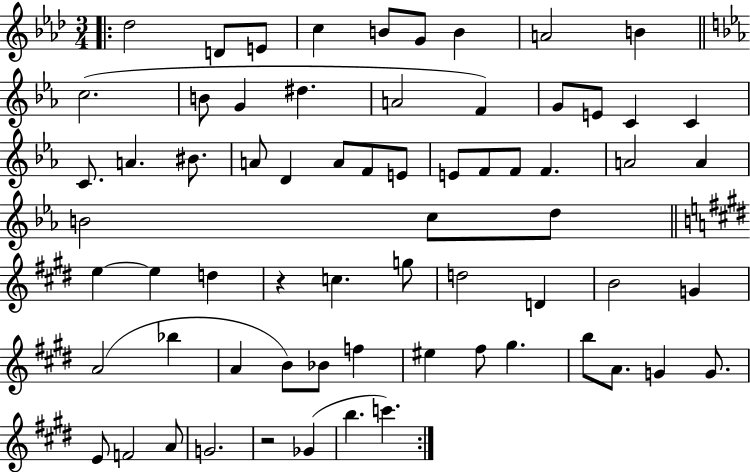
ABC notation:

X:1
T:
M:3/4
L:1/8
K:Ab
|: d4 =D =E | c2 =B G =B2 | =A4 =B2 ||
K:Cm
(c6 | =B G2 ^d3 | =A4 F2) | G =E C2 C2 |
C3/2 =A3 ^B3/2 | =A D2 =A F =E | =E F F F3 | =A4 =A2 |
=B4 c d ||
K:E
e2- e2 =d2 | z2 =c3 =g | =d4 =D2 | B4 =G2 |
(A4 _b2 | A2 B) _B =f2 | ^e2 f g3 | b A3/2 =G2 =G3/2 |
E =F4 A | =G6 | z4 (_G2 | b3 =c'3) :|